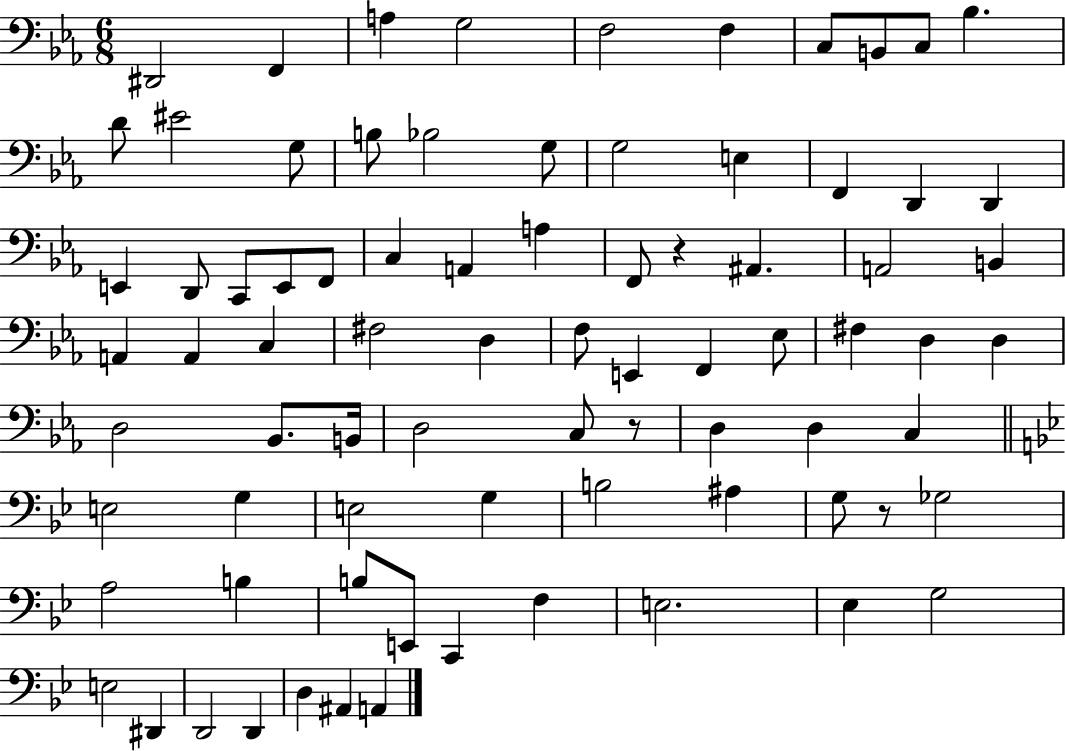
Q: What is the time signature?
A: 6/8